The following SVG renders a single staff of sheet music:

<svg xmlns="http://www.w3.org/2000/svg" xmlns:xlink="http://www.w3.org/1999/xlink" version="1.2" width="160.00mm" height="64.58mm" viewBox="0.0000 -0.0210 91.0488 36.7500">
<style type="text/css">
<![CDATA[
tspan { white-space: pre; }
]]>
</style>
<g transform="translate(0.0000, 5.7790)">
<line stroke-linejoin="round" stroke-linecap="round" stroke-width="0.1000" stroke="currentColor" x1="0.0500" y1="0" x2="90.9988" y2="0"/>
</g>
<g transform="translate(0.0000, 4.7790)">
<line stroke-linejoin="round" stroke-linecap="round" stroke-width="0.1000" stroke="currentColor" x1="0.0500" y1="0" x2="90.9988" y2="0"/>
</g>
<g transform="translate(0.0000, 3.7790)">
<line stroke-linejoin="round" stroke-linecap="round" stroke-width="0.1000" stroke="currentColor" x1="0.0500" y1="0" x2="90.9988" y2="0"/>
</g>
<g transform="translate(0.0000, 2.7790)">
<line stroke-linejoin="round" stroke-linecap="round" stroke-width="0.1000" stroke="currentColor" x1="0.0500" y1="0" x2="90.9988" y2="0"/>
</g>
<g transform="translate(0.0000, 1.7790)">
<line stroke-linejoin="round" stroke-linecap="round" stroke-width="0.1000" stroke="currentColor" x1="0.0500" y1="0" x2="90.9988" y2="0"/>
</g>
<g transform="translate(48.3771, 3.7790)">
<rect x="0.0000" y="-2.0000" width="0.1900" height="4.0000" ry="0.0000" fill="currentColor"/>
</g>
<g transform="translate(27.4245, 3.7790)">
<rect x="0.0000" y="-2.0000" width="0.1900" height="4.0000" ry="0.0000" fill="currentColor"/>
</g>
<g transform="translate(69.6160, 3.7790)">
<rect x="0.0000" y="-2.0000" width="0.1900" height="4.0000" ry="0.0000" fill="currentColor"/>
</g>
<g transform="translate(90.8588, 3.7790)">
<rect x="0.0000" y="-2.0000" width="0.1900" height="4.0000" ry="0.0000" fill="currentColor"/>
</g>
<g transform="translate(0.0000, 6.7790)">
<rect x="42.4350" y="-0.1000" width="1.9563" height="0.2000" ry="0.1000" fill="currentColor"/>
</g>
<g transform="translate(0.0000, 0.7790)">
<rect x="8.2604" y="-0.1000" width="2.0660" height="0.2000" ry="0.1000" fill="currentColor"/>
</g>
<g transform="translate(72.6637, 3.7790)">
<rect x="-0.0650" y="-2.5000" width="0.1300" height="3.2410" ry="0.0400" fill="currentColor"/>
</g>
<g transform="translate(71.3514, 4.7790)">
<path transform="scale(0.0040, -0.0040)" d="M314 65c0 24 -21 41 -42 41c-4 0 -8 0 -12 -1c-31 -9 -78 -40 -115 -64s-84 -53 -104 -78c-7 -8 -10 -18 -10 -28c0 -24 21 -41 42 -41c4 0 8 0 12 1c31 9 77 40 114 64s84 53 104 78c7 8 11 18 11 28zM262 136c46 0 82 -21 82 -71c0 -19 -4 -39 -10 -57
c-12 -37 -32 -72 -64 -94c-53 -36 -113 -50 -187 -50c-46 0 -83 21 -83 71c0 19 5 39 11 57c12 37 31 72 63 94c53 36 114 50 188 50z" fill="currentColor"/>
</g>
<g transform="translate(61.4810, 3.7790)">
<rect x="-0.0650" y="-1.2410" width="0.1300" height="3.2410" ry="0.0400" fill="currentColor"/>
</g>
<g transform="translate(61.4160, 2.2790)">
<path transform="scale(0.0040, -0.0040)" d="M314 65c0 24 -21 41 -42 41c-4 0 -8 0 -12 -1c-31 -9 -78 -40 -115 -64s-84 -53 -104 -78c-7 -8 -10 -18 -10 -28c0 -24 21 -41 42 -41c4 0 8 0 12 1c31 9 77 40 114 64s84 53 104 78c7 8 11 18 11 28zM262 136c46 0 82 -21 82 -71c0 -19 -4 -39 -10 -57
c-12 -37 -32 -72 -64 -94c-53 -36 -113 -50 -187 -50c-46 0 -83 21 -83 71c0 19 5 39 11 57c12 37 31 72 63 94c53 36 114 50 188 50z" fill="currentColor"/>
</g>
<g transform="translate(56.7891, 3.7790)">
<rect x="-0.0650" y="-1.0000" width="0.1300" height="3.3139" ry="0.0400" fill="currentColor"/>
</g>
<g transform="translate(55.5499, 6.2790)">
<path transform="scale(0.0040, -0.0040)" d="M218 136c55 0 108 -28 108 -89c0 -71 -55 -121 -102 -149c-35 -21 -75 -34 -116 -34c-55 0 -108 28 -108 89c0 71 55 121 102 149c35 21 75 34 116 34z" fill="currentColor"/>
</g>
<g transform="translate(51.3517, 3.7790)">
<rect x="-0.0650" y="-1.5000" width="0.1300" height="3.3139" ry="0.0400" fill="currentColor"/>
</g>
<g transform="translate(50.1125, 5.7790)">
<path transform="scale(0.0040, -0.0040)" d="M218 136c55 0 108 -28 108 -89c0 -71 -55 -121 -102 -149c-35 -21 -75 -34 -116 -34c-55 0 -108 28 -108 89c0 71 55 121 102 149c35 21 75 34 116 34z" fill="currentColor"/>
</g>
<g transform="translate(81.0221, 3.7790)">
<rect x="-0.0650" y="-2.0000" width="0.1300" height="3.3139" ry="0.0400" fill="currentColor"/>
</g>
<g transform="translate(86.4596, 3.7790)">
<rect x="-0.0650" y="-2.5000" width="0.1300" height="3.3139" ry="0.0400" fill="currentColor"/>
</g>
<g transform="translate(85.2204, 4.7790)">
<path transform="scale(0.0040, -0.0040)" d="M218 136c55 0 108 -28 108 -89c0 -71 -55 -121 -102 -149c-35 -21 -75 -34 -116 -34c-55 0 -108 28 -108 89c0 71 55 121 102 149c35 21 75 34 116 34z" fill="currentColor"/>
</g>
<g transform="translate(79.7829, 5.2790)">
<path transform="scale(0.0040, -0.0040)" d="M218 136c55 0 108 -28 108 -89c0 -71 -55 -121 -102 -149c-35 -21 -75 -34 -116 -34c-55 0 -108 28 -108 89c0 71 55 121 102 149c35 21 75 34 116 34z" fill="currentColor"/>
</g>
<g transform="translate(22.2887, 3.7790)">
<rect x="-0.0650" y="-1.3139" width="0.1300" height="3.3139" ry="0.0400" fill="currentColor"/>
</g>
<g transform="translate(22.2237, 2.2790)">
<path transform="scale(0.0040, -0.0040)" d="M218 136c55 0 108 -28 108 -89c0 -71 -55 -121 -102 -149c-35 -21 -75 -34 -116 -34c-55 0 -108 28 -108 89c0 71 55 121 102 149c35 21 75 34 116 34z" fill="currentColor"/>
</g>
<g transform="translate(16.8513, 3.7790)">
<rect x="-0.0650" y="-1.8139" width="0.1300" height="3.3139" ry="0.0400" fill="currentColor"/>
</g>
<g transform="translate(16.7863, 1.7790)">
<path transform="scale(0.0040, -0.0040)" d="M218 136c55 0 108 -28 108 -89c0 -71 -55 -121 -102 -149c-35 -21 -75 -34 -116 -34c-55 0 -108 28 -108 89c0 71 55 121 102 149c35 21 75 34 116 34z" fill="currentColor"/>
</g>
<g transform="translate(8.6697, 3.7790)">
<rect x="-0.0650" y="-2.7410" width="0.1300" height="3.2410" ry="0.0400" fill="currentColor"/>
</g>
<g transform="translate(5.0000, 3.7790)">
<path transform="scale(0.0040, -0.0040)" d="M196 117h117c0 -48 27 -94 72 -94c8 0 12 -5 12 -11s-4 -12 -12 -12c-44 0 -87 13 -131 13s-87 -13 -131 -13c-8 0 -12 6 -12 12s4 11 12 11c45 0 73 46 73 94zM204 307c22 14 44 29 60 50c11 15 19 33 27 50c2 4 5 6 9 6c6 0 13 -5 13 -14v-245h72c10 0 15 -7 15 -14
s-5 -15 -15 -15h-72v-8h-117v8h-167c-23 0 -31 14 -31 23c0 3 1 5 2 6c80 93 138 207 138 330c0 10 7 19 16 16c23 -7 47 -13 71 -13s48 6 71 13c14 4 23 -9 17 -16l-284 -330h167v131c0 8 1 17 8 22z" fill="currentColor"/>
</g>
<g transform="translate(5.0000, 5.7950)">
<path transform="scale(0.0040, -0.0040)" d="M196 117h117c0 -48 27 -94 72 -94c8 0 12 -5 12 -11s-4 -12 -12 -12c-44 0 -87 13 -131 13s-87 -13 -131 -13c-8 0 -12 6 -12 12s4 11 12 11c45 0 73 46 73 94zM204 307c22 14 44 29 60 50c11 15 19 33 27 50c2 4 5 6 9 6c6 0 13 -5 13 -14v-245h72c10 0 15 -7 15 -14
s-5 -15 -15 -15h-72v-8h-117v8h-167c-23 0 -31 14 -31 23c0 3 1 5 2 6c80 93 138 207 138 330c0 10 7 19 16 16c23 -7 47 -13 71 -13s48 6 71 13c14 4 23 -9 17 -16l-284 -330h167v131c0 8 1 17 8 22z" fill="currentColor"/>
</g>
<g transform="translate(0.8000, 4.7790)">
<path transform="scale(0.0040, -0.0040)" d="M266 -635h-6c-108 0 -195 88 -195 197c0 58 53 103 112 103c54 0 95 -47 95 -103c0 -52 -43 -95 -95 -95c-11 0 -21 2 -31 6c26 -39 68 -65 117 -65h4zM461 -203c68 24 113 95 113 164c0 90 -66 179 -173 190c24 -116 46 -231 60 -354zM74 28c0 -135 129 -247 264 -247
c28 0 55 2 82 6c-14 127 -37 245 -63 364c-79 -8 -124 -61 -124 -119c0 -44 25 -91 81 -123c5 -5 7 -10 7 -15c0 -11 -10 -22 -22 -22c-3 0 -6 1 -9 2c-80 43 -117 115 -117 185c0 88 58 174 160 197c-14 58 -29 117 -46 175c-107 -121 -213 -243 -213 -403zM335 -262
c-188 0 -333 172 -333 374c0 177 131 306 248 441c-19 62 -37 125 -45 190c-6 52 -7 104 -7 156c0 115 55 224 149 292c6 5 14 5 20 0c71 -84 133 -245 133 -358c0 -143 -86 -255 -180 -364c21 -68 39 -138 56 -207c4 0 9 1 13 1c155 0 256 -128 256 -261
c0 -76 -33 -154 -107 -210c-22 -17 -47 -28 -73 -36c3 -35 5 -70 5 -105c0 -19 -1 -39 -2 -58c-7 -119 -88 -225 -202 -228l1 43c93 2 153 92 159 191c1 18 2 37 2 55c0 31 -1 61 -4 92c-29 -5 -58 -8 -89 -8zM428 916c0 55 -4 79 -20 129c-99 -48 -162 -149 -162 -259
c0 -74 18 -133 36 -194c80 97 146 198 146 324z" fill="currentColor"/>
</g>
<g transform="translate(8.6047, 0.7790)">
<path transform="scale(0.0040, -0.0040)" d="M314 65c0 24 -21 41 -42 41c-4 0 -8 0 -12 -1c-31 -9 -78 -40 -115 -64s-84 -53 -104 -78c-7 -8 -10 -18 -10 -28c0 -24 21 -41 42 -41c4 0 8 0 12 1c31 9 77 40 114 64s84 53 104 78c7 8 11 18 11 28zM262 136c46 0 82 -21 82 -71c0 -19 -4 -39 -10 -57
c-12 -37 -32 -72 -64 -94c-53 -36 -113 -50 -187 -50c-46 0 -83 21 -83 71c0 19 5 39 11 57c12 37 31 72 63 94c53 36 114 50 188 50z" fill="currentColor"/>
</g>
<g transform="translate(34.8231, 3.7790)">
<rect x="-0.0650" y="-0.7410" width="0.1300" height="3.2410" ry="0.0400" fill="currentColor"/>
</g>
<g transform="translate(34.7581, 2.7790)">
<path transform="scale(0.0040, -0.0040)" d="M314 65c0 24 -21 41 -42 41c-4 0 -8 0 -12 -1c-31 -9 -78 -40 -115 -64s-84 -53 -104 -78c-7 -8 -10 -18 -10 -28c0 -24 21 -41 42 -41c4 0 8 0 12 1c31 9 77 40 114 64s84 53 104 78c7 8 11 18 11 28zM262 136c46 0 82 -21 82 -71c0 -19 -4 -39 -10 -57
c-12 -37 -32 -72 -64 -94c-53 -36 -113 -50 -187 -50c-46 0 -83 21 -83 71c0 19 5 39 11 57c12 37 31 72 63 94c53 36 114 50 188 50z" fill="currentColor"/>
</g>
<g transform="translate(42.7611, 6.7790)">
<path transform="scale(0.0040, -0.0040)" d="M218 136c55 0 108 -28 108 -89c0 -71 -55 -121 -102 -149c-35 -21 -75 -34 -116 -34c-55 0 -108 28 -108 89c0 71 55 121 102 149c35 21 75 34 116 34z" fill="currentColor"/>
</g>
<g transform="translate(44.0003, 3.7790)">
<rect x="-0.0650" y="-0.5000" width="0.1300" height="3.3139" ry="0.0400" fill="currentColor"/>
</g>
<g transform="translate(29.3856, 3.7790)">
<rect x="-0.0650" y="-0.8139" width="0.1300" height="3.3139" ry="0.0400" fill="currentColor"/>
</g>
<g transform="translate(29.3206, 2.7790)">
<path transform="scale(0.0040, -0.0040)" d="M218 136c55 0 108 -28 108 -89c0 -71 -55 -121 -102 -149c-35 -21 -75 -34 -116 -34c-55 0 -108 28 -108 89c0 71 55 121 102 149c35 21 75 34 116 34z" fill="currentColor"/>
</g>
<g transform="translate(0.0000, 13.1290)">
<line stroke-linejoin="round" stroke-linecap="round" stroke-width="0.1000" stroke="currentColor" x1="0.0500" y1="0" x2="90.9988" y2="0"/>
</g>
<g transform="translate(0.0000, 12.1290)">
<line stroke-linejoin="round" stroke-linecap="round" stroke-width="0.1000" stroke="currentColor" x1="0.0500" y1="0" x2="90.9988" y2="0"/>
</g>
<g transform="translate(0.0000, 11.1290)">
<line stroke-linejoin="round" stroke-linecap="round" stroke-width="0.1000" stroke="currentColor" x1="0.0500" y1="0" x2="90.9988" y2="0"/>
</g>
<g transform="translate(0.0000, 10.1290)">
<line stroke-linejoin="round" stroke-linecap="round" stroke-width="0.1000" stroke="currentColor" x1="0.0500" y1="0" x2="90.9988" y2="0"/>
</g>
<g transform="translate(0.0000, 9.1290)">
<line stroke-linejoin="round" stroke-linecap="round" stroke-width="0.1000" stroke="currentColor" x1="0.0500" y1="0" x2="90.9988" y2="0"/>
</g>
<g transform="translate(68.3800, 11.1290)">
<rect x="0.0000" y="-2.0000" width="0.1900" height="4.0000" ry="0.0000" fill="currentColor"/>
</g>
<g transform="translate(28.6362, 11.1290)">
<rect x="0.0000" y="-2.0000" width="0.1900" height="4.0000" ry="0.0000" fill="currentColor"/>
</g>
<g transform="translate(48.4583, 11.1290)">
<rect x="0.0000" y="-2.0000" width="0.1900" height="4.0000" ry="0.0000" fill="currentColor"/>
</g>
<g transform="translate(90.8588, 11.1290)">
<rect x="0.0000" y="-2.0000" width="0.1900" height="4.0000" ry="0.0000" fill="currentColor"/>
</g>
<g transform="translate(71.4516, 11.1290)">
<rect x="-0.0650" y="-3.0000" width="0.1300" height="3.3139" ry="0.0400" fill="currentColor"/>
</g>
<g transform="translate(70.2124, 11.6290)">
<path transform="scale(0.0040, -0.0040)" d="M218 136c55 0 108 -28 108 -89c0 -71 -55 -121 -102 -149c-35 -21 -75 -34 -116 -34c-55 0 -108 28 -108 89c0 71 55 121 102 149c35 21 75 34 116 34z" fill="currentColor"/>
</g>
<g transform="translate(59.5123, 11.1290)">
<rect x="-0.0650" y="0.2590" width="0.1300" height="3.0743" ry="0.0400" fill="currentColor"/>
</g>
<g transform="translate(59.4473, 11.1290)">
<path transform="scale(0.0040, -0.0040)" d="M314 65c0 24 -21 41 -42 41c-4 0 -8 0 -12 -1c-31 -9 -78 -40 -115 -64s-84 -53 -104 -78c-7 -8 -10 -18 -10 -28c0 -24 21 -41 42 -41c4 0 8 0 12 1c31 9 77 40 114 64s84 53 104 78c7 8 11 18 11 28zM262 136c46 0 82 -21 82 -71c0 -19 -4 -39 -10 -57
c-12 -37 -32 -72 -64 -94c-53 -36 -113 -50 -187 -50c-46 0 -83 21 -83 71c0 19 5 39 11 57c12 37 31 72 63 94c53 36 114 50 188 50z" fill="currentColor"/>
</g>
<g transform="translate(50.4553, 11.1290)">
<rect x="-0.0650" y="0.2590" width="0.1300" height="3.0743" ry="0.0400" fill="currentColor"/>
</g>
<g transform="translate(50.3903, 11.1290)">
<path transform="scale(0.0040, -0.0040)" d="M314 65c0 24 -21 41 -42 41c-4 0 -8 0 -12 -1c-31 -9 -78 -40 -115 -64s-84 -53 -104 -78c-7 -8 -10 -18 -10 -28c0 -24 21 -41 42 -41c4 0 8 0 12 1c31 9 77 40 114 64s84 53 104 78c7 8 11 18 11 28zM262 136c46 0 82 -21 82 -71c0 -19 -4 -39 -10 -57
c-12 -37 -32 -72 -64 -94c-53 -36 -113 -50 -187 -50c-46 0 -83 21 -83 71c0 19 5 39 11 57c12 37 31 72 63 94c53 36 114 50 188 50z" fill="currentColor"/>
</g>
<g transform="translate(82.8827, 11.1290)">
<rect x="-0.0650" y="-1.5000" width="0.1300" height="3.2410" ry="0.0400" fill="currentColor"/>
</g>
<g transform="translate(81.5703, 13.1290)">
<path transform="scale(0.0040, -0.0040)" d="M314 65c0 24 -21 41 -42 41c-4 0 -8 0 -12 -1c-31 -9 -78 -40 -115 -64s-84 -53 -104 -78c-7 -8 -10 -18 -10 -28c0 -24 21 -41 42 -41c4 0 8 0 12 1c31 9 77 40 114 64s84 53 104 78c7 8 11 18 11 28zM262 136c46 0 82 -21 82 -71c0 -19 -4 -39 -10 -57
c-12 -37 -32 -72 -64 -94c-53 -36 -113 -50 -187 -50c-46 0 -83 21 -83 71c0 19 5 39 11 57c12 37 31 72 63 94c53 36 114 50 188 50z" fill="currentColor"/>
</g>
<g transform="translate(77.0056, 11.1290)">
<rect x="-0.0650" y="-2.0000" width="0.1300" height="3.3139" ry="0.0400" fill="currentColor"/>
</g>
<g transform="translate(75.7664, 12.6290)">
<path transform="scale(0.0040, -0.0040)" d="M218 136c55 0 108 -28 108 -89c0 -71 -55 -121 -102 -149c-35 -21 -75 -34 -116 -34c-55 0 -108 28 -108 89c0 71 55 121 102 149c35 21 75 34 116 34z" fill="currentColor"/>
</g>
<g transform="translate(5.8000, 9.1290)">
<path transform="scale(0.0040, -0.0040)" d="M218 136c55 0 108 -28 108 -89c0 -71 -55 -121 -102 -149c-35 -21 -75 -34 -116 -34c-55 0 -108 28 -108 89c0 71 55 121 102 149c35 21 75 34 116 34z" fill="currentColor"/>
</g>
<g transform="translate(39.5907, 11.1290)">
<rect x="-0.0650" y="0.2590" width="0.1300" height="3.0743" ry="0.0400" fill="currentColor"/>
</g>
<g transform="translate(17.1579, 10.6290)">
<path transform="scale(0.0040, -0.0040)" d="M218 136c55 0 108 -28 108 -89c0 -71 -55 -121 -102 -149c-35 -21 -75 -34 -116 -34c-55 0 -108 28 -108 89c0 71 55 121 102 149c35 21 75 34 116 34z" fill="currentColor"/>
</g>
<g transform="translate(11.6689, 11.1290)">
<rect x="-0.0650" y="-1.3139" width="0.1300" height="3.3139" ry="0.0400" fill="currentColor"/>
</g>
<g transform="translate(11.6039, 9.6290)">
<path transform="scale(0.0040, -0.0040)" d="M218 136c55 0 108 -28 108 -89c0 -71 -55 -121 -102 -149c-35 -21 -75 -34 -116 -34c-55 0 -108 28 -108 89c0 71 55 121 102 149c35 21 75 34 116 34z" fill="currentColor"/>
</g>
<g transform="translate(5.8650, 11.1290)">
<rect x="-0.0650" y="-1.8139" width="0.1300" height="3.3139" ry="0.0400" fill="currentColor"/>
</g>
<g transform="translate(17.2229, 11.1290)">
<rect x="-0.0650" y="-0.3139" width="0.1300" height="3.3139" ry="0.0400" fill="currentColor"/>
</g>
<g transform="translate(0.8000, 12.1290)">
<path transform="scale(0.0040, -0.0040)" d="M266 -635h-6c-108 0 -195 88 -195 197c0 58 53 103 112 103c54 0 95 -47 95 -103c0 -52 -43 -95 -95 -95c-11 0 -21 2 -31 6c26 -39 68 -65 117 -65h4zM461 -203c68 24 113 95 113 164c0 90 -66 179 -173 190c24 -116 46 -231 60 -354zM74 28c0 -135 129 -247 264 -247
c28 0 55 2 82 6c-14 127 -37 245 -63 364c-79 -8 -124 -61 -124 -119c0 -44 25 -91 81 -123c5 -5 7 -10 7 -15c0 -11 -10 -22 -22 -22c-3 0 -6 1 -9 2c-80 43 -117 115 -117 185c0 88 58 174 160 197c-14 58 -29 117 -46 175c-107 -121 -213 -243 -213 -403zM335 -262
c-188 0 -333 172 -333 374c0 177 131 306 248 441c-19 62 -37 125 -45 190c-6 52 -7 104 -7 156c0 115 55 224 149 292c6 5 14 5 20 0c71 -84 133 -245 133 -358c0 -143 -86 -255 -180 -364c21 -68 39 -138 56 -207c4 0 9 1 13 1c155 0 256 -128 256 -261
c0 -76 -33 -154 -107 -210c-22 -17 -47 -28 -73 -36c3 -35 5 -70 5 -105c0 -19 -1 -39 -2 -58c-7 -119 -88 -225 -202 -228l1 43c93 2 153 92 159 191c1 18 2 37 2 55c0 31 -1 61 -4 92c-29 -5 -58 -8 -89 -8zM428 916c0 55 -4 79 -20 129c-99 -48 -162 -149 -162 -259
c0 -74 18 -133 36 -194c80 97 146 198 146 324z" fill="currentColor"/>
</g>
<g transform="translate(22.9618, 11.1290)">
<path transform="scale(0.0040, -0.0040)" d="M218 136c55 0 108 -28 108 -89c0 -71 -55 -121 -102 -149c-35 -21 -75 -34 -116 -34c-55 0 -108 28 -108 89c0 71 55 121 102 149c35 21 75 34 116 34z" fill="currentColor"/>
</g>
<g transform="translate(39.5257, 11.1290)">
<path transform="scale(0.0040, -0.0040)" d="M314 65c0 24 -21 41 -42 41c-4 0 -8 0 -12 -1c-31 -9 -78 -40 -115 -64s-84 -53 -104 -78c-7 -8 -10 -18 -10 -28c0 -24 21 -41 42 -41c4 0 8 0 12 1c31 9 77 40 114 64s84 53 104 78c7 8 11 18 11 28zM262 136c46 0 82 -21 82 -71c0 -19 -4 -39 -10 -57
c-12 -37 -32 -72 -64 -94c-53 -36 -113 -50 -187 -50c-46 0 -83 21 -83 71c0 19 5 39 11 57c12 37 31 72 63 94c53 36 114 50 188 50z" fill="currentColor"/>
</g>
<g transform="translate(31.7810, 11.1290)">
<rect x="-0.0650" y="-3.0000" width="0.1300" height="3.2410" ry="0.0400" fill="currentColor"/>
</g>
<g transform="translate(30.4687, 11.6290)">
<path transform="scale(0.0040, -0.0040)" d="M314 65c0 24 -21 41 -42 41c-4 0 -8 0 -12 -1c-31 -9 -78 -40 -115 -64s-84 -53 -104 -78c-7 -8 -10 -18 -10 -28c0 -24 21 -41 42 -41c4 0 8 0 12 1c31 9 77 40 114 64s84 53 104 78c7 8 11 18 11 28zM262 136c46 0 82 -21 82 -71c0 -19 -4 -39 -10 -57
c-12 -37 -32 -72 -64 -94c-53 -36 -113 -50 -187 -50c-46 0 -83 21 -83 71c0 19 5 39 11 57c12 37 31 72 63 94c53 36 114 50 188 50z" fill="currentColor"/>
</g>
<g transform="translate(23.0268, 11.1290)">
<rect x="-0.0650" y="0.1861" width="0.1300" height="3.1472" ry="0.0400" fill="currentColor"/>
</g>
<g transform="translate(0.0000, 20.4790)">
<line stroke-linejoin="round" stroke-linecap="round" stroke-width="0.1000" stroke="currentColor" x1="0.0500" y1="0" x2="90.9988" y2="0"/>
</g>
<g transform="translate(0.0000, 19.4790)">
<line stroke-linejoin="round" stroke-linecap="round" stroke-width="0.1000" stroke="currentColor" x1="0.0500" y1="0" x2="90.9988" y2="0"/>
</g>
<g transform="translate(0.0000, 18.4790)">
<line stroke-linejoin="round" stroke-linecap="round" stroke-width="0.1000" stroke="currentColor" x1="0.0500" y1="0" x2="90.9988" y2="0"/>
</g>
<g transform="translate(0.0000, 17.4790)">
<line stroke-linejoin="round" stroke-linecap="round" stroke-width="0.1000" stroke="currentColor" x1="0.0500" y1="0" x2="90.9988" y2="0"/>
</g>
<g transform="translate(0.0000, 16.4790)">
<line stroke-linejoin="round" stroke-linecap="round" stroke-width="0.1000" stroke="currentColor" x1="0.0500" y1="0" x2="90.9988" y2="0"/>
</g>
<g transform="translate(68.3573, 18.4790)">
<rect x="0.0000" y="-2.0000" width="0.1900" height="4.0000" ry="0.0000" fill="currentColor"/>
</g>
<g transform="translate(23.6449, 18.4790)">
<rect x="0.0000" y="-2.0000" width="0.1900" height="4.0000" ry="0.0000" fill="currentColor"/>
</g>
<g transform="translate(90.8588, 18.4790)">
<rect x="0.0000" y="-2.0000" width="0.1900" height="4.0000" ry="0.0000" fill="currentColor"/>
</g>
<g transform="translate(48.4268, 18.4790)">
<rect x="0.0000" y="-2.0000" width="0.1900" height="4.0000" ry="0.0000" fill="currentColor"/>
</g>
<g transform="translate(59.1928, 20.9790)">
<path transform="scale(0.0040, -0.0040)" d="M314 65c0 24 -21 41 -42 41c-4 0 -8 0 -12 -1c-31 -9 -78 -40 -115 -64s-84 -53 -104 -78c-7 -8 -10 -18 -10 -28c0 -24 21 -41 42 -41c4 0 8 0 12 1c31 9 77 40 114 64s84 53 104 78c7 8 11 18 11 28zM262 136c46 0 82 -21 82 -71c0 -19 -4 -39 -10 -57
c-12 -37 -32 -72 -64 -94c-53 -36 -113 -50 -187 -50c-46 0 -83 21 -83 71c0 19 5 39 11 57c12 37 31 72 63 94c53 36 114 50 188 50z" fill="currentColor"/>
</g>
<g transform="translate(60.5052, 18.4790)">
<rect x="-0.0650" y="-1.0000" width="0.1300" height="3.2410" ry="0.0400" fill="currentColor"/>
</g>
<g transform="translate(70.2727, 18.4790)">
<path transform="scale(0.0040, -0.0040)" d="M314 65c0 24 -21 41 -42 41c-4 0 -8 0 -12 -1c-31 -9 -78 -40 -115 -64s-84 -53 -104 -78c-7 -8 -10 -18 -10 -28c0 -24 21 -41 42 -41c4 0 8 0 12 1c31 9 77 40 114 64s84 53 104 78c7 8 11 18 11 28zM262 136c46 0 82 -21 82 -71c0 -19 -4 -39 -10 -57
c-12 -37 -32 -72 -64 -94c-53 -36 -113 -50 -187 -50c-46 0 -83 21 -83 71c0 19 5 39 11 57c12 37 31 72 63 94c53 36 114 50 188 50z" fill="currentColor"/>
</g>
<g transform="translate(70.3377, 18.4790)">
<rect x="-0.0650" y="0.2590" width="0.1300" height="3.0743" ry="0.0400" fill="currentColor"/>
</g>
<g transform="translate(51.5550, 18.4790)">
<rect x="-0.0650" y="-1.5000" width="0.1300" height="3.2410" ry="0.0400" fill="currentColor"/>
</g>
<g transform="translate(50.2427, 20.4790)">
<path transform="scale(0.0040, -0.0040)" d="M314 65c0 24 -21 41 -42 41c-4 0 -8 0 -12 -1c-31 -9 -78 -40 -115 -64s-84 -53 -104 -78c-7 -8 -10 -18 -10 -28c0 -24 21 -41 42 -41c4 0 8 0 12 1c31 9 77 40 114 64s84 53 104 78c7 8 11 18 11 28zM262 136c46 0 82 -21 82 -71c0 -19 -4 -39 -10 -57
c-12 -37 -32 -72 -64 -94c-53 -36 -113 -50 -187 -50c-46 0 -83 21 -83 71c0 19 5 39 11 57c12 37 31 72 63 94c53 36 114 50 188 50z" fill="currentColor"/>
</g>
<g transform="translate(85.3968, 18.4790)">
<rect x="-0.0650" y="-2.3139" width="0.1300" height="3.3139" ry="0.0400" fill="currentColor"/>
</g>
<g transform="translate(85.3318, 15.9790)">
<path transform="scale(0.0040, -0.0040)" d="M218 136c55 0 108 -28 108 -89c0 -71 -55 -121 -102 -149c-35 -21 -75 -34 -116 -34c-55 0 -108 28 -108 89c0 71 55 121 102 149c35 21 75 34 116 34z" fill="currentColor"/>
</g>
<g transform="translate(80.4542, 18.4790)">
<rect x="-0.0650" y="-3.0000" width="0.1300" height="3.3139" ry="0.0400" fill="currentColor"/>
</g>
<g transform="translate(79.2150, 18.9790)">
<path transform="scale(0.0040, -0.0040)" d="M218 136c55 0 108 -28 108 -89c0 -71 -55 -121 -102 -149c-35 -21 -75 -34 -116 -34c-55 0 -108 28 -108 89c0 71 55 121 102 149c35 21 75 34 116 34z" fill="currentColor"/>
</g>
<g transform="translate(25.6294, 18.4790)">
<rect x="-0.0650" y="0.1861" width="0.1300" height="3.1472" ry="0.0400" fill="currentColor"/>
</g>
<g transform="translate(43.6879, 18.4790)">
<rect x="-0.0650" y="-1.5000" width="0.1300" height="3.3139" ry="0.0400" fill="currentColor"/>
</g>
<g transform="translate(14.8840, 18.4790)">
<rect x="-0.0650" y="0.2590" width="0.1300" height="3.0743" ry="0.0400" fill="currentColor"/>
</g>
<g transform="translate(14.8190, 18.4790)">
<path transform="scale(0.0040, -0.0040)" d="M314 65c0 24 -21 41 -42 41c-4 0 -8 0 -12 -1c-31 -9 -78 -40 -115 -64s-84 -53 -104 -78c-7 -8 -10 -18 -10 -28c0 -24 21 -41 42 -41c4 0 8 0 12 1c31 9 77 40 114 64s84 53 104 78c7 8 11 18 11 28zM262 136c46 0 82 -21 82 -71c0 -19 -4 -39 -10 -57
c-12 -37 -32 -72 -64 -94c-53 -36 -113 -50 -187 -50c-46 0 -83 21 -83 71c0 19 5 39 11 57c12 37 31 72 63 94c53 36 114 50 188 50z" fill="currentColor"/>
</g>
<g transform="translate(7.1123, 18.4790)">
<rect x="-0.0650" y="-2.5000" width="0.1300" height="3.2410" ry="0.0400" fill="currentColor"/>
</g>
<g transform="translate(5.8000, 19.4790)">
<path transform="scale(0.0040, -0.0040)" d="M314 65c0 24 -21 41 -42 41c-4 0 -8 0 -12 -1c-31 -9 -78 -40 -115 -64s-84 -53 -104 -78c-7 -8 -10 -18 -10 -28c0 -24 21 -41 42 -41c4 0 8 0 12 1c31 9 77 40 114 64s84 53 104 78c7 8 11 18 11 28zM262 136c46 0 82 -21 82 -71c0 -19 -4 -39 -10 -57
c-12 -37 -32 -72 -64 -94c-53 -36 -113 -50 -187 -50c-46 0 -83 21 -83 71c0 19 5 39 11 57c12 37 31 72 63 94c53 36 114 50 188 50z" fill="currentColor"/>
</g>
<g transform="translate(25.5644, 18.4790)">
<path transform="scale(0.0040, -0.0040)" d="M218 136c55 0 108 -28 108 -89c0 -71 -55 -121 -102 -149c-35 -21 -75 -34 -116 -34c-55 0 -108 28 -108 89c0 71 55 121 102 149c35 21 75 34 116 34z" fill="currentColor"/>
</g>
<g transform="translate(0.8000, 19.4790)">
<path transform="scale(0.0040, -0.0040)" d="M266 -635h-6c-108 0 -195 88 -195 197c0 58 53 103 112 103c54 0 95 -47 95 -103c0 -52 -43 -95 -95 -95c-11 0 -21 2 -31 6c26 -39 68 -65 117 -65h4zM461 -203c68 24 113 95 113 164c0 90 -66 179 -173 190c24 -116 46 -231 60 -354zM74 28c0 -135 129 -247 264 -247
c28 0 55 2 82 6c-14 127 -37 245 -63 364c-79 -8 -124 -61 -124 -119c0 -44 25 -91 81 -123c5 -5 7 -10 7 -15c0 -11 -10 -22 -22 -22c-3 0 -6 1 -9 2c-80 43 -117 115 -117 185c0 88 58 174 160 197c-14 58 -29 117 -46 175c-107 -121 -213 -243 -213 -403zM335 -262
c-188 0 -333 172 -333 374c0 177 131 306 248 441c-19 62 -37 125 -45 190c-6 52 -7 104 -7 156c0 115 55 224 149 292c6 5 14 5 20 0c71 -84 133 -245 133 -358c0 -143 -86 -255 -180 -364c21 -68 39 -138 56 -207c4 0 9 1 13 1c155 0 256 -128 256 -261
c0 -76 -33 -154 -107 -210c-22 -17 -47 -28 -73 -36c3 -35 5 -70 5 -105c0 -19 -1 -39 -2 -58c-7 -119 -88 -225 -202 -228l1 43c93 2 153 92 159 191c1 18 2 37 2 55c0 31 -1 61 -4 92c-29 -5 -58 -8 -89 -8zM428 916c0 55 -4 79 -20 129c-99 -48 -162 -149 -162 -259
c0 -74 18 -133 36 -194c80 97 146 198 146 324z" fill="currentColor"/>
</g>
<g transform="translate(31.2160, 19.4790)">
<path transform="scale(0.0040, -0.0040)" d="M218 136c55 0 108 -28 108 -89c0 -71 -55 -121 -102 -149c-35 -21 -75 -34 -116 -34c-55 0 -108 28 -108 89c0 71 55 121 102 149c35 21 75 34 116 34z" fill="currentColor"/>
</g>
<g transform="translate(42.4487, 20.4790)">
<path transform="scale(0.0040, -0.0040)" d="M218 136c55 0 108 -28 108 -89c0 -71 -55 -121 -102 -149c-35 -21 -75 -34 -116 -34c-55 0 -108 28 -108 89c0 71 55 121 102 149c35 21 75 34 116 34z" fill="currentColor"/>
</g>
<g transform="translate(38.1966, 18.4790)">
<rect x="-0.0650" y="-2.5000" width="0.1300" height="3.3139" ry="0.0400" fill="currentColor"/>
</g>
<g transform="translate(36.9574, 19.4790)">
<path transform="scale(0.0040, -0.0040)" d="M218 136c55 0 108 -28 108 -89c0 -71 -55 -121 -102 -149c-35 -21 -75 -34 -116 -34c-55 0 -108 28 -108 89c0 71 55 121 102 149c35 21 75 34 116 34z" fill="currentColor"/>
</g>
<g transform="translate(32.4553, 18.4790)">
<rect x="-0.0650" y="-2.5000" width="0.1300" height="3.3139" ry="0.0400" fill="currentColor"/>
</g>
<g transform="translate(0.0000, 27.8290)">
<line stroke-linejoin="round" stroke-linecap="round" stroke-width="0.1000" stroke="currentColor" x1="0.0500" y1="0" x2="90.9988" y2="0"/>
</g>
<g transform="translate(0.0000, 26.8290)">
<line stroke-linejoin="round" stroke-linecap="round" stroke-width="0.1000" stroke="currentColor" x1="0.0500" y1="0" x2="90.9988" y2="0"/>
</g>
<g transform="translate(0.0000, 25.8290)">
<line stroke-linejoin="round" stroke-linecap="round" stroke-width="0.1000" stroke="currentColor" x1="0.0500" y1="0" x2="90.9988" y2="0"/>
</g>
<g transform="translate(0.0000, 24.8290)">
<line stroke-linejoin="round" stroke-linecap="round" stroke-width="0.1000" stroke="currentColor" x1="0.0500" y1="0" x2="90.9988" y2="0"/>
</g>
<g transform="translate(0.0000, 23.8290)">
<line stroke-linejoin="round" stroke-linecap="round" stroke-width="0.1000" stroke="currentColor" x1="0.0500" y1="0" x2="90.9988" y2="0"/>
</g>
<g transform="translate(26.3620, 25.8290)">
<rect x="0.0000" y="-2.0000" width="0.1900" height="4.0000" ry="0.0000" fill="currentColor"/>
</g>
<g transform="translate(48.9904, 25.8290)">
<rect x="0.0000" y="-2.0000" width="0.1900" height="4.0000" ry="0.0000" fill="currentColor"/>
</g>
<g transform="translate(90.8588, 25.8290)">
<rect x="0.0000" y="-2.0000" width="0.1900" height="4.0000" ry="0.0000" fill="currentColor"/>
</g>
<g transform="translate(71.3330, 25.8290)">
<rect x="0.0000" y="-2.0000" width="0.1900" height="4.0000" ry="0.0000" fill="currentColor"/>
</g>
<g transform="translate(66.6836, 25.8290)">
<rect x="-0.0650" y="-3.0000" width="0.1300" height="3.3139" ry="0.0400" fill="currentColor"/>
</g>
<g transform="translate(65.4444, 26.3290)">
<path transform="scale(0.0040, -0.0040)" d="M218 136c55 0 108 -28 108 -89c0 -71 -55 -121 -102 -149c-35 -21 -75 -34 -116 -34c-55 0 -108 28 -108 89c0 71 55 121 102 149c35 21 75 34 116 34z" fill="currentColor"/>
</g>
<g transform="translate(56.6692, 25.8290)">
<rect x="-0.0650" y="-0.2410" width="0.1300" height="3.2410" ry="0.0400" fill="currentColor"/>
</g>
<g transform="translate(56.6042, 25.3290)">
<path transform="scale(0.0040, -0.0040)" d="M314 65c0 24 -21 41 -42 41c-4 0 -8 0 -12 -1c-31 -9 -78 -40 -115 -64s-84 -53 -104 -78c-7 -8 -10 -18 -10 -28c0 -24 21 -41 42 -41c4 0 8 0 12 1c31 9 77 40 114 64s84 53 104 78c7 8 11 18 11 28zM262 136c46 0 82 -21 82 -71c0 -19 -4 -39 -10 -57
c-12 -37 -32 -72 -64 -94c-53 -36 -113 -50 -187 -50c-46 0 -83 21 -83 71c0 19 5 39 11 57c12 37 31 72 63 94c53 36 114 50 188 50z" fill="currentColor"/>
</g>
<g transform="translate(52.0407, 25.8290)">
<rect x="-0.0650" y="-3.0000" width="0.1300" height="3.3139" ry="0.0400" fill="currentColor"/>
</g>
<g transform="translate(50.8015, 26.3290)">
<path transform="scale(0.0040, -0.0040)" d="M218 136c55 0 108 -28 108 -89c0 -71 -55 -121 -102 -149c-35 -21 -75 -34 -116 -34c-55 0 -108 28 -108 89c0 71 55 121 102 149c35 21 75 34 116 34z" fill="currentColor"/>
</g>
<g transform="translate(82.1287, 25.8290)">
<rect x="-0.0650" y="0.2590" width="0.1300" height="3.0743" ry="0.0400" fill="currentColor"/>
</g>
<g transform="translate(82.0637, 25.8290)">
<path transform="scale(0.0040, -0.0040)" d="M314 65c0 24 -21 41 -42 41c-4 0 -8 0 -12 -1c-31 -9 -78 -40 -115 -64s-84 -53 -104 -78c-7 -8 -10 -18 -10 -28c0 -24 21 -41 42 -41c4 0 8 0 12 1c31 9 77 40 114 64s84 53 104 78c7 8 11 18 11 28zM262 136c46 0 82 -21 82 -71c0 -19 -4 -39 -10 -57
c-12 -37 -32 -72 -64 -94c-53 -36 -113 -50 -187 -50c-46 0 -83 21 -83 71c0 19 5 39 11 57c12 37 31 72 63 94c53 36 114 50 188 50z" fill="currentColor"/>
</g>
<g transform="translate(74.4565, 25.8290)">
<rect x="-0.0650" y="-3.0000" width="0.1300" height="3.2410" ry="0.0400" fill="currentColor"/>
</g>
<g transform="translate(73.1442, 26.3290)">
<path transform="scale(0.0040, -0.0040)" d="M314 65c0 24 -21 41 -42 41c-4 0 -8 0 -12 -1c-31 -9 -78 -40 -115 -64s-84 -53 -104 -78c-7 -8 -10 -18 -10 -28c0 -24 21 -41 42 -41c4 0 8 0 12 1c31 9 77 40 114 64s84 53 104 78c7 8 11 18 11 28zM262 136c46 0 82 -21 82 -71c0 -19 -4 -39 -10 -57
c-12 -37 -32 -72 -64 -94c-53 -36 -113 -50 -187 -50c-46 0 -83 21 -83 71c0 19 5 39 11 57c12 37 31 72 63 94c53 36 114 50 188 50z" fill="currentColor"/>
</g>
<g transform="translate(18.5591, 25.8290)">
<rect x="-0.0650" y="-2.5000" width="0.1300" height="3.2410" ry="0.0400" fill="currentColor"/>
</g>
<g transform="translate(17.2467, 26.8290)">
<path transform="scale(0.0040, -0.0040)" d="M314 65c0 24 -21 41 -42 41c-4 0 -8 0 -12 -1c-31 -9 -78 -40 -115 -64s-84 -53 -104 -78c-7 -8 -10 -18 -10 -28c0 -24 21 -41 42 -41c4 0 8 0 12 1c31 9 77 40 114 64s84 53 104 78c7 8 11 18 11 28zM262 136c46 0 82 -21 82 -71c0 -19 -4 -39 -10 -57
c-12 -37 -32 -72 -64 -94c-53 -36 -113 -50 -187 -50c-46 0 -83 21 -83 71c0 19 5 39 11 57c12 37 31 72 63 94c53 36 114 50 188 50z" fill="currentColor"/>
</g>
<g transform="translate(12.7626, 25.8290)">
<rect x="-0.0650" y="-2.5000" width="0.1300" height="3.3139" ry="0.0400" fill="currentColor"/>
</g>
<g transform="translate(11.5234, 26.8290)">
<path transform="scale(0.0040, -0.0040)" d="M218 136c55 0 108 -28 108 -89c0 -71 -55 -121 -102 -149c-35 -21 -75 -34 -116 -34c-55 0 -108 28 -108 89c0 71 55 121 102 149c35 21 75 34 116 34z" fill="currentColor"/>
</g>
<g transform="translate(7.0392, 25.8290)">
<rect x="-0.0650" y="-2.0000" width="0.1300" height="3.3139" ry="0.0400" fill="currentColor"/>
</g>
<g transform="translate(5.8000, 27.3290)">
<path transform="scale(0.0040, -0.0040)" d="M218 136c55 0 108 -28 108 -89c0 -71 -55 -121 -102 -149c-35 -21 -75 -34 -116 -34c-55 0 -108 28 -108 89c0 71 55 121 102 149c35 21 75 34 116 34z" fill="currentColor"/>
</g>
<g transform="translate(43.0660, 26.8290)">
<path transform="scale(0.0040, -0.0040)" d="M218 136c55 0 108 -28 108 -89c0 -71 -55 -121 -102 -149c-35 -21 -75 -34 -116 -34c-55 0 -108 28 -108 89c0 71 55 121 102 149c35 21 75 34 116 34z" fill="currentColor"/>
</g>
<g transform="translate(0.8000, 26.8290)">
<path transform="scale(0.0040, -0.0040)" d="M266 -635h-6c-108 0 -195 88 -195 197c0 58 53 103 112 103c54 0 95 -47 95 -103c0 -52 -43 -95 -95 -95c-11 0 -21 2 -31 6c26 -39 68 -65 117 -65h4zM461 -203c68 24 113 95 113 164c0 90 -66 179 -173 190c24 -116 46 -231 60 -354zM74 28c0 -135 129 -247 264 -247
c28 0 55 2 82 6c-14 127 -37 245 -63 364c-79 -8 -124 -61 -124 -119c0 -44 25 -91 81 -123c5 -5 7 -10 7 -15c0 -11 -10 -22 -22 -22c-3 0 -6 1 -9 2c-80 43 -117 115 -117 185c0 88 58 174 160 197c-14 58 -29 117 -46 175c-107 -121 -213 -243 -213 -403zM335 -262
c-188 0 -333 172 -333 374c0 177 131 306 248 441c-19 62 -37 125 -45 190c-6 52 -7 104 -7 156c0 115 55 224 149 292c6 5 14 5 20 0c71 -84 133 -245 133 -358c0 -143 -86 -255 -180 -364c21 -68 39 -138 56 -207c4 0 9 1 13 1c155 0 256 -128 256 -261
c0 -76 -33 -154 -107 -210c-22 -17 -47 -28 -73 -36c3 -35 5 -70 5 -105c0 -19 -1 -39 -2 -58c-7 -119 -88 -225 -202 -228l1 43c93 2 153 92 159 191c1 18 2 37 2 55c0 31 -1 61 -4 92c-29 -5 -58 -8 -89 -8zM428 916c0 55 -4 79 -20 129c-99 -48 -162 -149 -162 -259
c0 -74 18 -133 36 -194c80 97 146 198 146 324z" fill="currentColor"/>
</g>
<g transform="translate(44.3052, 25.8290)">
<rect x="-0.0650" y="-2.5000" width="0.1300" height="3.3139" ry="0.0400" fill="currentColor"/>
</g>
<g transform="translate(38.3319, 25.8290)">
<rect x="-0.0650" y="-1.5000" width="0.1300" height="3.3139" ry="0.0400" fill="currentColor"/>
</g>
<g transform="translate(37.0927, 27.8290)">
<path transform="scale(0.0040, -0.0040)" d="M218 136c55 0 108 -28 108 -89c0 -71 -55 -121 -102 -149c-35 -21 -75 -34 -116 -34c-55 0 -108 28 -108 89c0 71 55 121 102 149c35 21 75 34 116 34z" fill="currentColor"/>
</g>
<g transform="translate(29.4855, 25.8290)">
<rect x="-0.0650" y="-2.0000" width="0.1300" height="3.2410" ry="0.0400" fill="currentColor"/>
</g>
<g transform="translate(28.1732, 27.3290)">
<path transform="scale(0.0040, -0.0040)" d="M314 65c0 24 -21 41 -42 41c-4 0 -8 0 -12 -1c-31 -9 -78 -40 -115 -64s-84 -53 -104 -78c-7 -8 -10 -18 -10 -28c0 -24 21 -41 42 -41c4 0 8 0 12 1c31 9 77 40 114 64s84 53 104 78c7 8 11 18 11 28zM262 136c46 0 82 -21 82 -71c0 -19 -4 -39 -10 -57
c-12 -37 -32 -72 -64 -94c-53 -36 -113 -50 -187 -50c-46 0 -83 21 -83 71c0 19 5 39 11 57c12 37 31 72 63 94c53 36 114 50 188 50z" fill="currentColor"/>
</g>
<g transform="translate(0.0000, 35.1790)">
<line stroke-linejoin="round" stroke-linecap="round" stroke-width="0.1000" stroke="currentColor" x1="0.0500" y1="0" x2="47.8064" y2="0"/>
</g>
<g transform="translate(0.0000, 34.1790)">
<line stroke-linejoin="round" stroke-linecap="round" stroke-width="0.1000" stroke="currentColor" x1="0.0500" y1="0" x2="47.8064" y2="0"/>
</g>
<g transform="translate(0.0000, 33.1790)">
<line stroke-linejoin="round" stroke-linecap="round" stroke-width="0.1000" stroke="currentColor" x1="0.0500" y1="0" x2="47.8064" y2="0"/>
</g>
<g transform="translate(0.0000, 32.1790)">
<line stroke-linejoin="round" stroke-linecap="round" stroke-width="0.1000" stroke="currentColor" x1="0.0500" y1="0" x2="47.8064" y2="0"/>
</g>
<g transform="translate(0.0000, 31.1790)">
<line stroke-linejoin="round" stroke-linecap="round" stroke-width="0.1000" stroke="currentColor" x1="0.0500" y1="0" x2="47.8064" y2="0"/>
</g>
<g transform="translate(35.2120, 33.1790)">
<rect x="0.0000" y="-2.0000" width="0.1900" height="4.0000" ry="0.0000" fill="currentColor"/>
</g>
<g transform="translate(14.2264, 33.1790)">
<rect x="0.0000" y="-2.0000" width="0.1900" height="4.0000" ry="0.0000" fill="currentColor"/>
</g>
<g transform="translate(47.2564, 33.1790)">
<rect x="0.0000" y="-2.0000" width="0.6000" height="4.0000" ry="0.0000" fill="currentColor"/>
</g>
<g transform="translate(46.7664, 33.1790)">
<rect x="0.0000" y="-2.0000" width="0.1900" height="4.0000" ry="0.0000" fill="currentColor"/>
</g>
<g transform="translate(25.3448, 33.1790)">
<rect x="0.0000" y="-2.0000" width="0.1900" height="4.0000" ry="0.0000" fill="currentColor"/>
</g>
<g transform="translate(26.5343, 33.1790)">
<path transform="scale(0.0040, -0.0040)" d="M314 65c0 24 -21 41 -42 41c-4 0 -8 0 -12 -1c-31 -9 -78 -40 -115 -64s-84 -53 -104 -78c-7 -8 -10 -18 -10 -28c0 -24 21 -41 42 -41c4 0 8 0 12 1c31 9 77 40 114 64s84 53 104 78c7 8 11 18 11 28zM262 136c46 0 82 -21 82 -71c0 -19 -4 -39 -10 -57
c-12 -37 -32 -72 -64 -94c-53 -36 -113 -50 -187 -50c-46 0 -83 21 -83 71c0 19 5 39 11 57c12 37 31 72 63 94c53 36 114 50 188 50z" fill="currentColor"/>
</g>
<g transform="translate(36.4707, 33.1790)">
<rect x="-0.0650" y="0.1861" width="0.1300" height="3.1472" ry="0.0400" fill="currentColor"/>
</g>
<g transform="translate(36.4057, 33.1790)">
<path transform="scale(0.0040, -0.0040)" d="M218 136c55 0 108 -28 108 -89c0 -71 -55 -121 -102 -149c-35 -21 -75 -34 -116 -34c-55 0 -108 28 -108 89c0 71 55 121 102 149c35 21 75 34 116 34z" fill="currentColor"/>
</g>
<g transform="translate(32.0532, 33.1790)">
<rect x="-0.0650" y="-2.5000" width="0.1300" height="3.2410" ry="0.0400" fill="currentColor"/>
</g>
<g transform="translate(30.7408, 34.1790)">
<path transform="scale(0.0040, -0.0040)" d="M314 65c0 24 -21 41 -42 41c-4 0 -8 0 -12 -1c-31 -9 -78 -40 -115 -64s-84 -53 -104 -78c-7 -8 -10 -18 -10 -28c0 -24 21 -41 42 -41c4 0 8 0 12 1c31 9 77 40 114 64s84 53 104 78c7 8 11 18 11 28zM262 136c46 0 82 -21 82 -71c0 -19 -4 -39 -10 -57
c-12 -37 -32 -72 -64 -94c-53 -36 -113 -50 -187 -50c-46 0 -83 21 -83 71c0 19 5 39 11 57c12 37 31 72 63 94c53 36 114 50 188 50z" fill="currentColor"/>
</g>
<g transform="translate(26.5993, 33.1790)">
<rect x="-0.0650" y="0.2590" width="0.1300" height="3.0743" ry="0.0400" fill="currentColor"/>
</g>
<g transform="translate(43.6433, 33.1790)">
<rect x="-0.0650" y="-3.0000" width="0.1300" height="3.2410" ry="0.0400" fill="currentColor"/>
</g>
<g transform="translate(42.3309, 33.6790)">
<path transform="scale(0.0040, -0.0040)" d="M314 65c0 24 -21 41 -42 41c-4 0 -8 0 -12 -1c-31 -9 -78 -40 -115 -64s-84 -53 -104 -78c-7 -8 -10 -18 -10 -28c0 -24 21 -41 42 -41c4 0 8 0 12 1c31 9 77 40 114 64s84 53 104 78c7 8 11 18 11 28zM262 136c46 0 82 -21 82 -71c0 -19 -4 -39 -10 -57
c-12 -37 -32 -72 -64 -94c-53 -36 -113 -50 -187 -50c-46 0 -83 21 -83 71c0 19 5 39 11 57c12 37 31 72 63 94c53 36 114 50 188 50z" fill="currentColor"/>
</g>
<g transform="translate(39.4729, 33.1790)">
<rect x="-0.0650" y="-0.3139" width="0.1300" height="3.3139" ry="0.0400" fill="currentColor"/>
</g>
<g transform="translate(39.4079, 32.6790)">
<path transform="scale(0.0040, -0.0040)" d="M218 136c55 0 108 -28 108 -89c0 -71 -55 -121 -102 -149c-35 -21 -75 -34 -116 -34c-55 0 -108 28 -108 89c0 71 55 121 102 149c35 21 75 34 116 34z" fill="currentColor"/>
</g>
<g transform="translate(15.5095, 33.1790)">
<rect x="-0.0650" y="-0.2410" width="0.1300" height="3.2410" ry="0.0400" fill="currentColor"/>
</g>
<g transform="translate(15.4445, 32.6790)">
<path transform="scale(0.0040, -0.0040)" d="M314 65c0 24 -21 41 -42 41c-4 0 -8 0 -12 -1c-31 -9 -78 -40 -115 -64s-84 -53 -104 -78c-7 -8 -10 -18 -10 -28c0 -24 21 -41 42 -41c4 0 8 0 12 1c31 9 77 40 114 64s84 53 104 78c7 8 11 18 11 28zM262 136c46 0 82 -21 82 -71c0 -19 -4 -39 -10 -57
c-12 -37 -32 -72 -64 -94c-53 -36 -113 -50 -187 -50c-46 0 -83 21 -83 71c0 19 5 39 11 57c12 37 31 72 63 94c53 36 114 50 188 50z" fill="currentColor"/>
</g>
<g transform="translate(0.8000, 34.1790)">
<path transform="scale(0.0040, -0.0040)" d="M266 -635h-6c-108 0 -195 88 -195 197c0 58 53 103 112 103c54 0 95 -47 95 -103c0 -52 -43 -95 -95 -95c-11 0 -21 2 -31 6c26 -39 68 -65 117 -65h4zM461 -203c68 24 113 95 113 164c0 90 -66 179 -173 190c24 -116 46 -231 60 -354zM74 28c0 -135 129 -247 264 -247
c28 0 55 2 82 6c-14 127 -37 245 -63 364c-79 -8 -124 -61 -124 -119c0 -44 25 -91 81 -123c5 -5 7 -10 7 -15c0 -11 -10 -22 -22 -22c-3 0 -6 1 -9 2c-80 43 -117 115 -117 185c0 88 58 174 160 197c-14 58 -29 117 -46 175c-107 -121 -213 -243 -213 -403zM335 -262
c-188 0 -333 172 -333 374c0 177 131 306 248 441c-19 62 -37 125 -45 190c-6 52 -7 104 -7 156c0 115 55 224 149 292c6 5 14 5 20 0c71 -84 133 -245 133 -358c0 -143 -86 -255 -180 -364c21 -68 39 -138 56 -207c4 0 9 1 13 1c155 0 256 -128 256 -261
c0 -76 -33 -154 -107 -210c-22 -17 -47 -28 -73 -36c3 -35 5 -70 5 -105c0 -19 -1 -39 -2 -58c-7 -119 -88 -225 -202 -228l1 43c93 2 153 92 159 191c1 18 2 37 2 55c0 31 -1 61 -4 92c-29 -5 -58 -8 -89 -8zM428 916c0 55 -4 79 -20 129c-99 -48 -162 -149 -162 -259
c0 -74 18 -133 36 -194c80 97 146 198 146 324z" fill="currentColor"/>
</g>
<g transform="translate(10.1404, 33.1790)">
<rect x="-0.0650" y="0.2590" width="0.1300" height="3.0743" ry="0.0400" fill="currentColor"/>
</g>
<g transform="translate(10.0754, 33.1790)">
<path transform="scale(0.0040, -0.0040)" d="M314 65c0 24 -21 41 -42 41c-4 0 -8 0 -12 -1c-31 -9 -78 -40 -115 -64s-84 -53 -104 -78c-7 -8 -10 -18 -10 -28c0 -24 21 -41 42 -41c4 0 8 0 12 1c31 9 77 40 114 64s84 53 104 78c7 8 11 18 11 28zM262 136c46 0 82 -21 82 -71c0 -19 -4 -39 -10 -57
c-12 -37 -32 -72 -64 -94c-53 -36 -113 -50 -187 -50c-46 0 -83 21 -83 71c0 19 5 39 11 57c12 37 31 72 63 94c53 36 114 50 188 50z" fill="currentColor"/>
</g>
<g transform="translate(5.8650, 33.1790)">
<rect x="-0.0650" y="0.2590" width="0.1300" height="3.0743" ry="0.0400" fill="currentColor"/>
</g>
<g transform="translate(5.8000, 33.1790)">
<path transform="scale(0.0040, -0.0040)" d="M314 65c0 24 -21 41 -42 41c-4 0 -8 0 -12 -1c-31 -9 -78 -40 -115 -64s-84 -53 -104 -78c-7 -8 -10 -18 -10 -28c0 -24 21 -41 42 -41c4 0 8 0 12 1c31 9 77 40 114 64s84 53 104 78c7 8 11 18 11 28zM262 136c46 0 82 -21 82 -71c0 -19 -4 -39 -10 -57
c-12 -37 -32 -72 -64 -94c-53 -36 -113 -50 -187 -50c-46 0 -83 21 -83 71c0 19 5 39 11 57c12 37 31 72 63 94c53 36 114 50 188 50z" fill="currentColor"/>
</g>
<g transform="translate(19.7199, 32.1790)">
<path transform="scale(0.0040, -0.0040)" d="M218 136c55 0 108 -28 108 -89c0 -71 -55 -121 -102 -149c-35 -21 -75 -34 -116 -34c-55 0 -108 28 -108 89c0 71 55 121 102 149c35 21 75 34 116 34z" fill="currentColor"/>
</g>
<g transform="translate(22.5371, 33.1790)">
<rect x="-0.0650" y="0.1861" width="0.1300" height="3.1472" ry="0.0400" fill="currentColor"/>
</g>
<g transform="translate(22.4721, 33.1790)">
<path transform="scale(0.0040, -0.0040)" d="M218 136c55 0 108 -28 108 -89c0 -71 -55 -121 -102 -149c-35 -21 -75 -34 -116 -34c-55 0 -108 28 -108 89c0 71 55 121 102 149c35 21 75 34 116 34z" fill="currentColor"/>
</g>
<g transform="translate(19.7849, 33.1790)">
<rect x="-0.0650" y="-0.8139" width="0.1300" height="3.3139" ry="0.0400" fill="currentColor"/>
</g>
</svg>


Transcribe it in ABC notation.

X:1
T:
M:4/4
L:1/8
K:C
a4 f2 e2 | d2 d4 C2 | E2 D2 e4 | G4 F2 G2 |
f2 e2 c2 B2 | A4 B4 | B4 B4 | A2 F2 E4 |
G4 B4 | B2 G2 G2 E2 | E4 D4 | B4 A2 g2 |
F2 G2 G4 | F4 E2 G2 | A2 c4 A2 | A4 B4 |
B4 B4 | c4 d2 B2 | B4 G4 | B2 c2 A4 |]